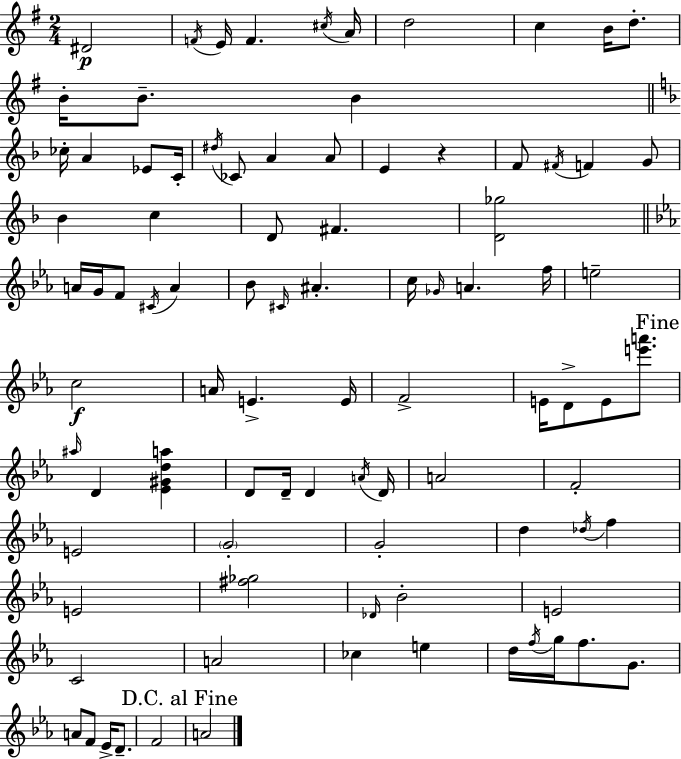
{
  \clef treble
  \numericTimeSignature
  \time 2/4
  \key g \major
  dis'2\p | \acciaccatura { f'16 } e'16 f'4. \acciaccatura { cis''16 } a'16 | d''2 | c''4 b'16 d''8.-. | \break b'16-. b'8.-- b'4 | \bar "||" \break \key f \major ces''16-. a'4 ees'8 c'16-. | \acciaccatura { dis''16 } ces'8 a'4 a'8 | e'4 r4 | f'8 \acciaccatura { fis'16 } f'4 g'8 | \break bes'4 c''4 | d'8 fis'4. | <d' ges''>2 | \bar "||" \break \key c \minor a'16 g'16 f'8 \acciaccatura { cis'16 } a'4 | bes'8 \grace { cis'16 } ais'4.-. | c''16 \grace { ges'16 } a'4. f''16 | e''2-- | \break c''2\f | a'16 e'4.-> e'16 | f'2-> | e'16 d'8-> e'8 <e''' a'''>8. | \break \once \override Score.RehearsalMark.break-visibility = #begin-of-line-invisible \once \override Score.RehearsalMark.self-alignment-X = #RIGHT \mark "Fine" \grace { ais''16 } d'4 <ees' gis' d'' a''>4 | d'8 d'16-- d'4 \acciaccatura { a'16 } d'16 | a'2 | f'2-. | \break e'2 | \parenthesize g'2-. | g'2-. | d''4 \acciaccatura { des''16 } f''4 | \break e'2 | <fis'' ges''>2 | \grace { des'16 } bes'2-. | e'2 | \break c'2 | a'2 | ces''4 e''4 | d''16 \acciaccatura { f''16 } g''16 f''8. g'8. | \break a'8 f'8 ees'16-> d'8.-- | f'2 | a'2 | \once \override Score.RehearsalMark.break-visibility = #begin-of-line-invisible \once \override Score.RehearsalMark.self-alignment-X = #RIGHT \mark "D.C. al Fine" \bar "|."
}